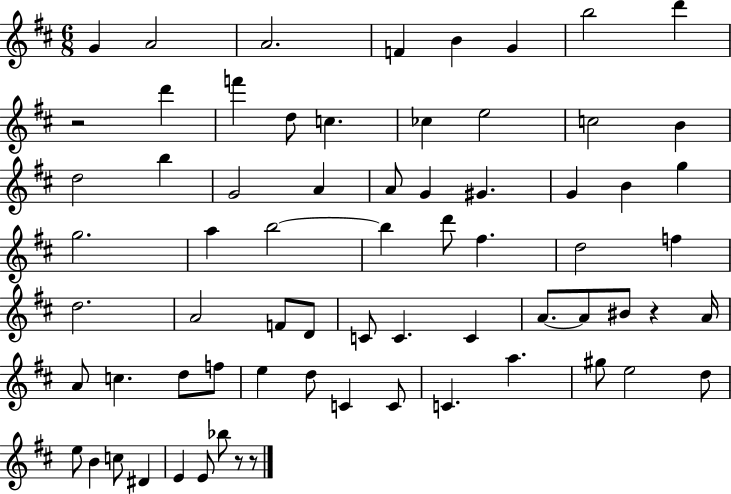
{
  \clef treble
  \numericTimeSignature
  \time 6/8
  \key d \major
  g'4 a'2 | a'2. | f'4 b'4 g'4 | b''2 d'''4 | \break r2 d'''4 | f'''4 d''8 c''4. | ces''4 e''2 | c''2 b'4 | \break d''2 b''4 | g'2 a'4 | a'8 g'4 gis'4. | g'4 b'4 g''4 | \break g''2. | a''4 b''2~ | b''4 d'''8 fis''4. | d''2 f''4 | \break d''2. | a'2 f'8 d'8 | c'8 c'4. c'4 | a'8.~ a'8 bis'8 r4 a'16 | \break a'8 c''4. d''8 f''8 | e''4 d''8 c'4 c'8 | c'4. a''4. | gis''8 e''2 d''8 | \break e''8 b'4 c''8 dis'4 | e'4 e'8 bes''8 r8 r8 | \bar "|."
}